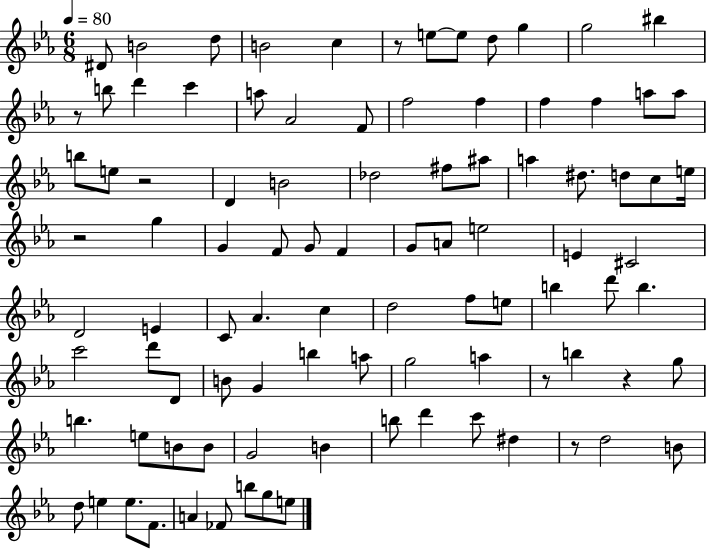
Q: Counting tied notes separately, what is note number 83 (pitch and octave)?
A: F4